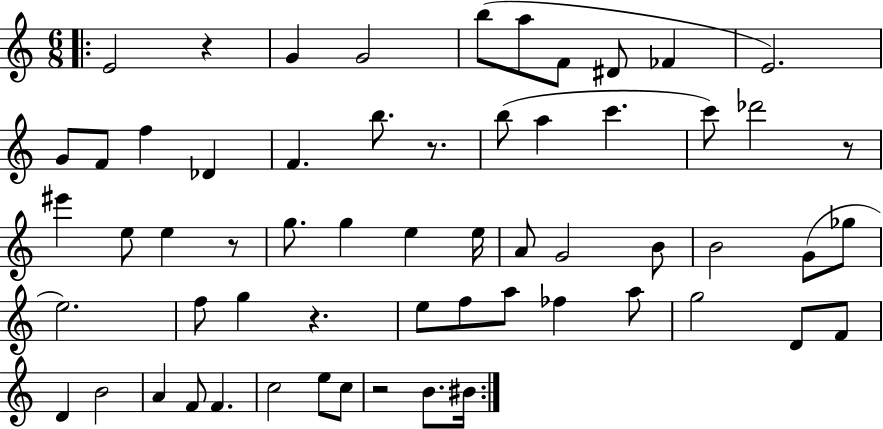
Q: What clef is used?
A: treble